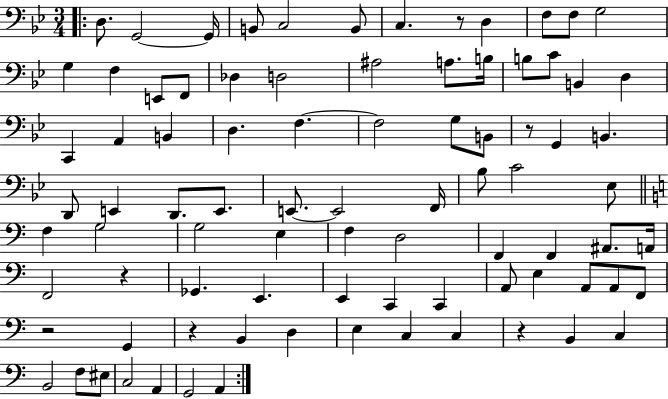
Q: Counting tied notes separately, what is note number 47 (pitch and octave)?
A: G3